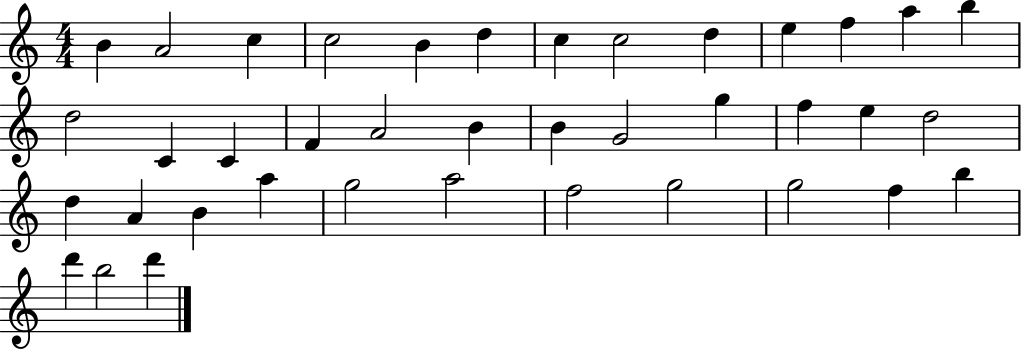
{
  \clef treble
  \numericTimeSignature
  \time 4/4
  \key c \major
  b'4 a'2 c''4 | c''2 b'4 d''4 | c''4 c''2 d''4 | e''4 f''4 a''4 b''4 | \break d''2 c'4 c'4 | f'4 a'2 b'4 | b'4 g'2 g''4 | f''4 e''4 d''2 | \break d''4 a'4 b'4 a''4 | g''2 a''2 | f''2 g''2 | g''2 f''4 b''4 | \break d'''4 b''2 d'''4 | \bar "|."
}